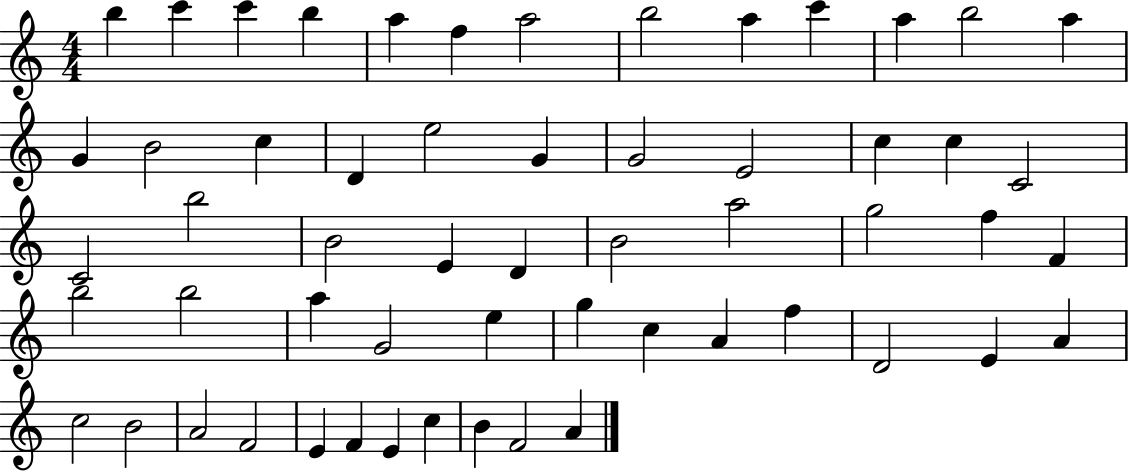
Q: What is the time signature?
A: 4/4